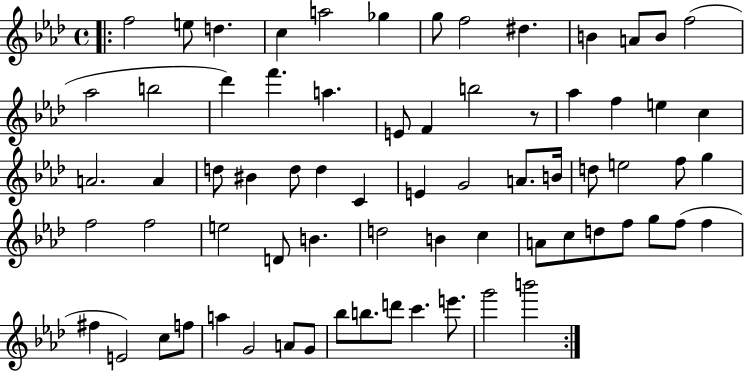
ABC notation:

X:1
T:
M:C
L:1/8
K:Ab
|: f4 =e =d3 | c2 =a4 _g2 | g f4 ^d3 | =B2 =A =B (f4 |
a4 =b4 | d'2) f'3 =a3 | =E F2 =b4 z | a2 f2 =e2 c2 |
=A6 =A2 | =d ^B2 =d =d2 C2 | =E2 G4 =A3/2 =B/2 | =d =e4 f g2 |
f4 f4 | =e4 =D =B3 | =d4 =B2 c2 | =A c =d f g (f f2 |
^f2 =E4) c =f | =a2 G4 =A G | b =b3/2 =d' c'3 =e'3/2 | g'4 =b'4 :|